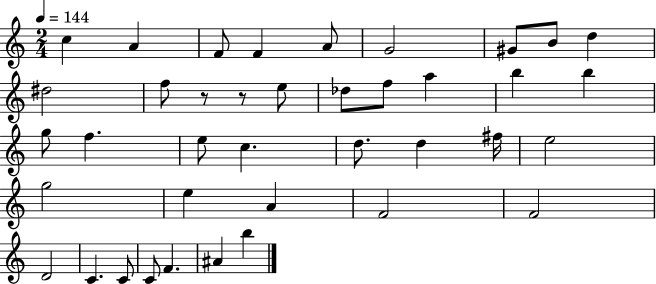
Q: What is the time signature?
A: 2/4